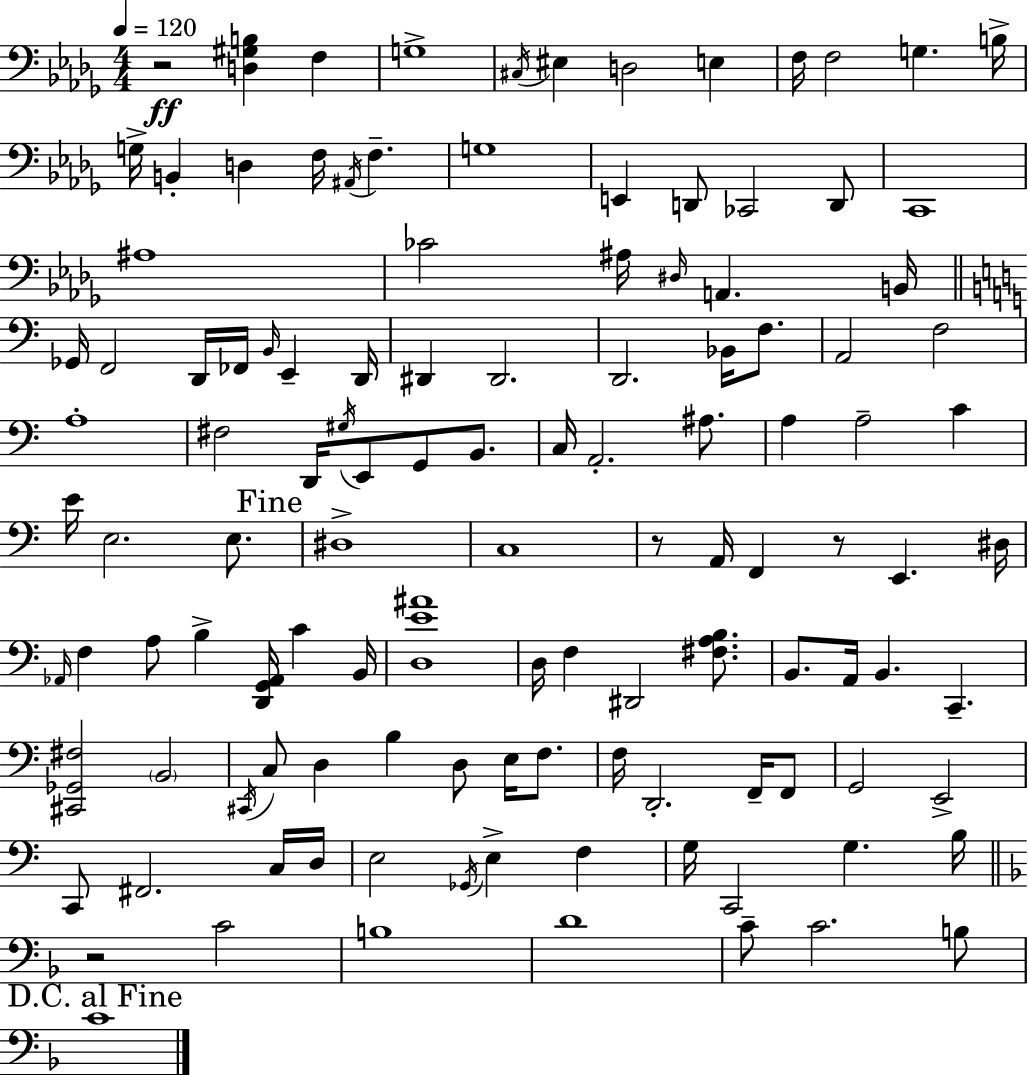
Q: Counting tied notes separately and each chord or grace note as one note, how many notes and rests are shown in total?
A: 119